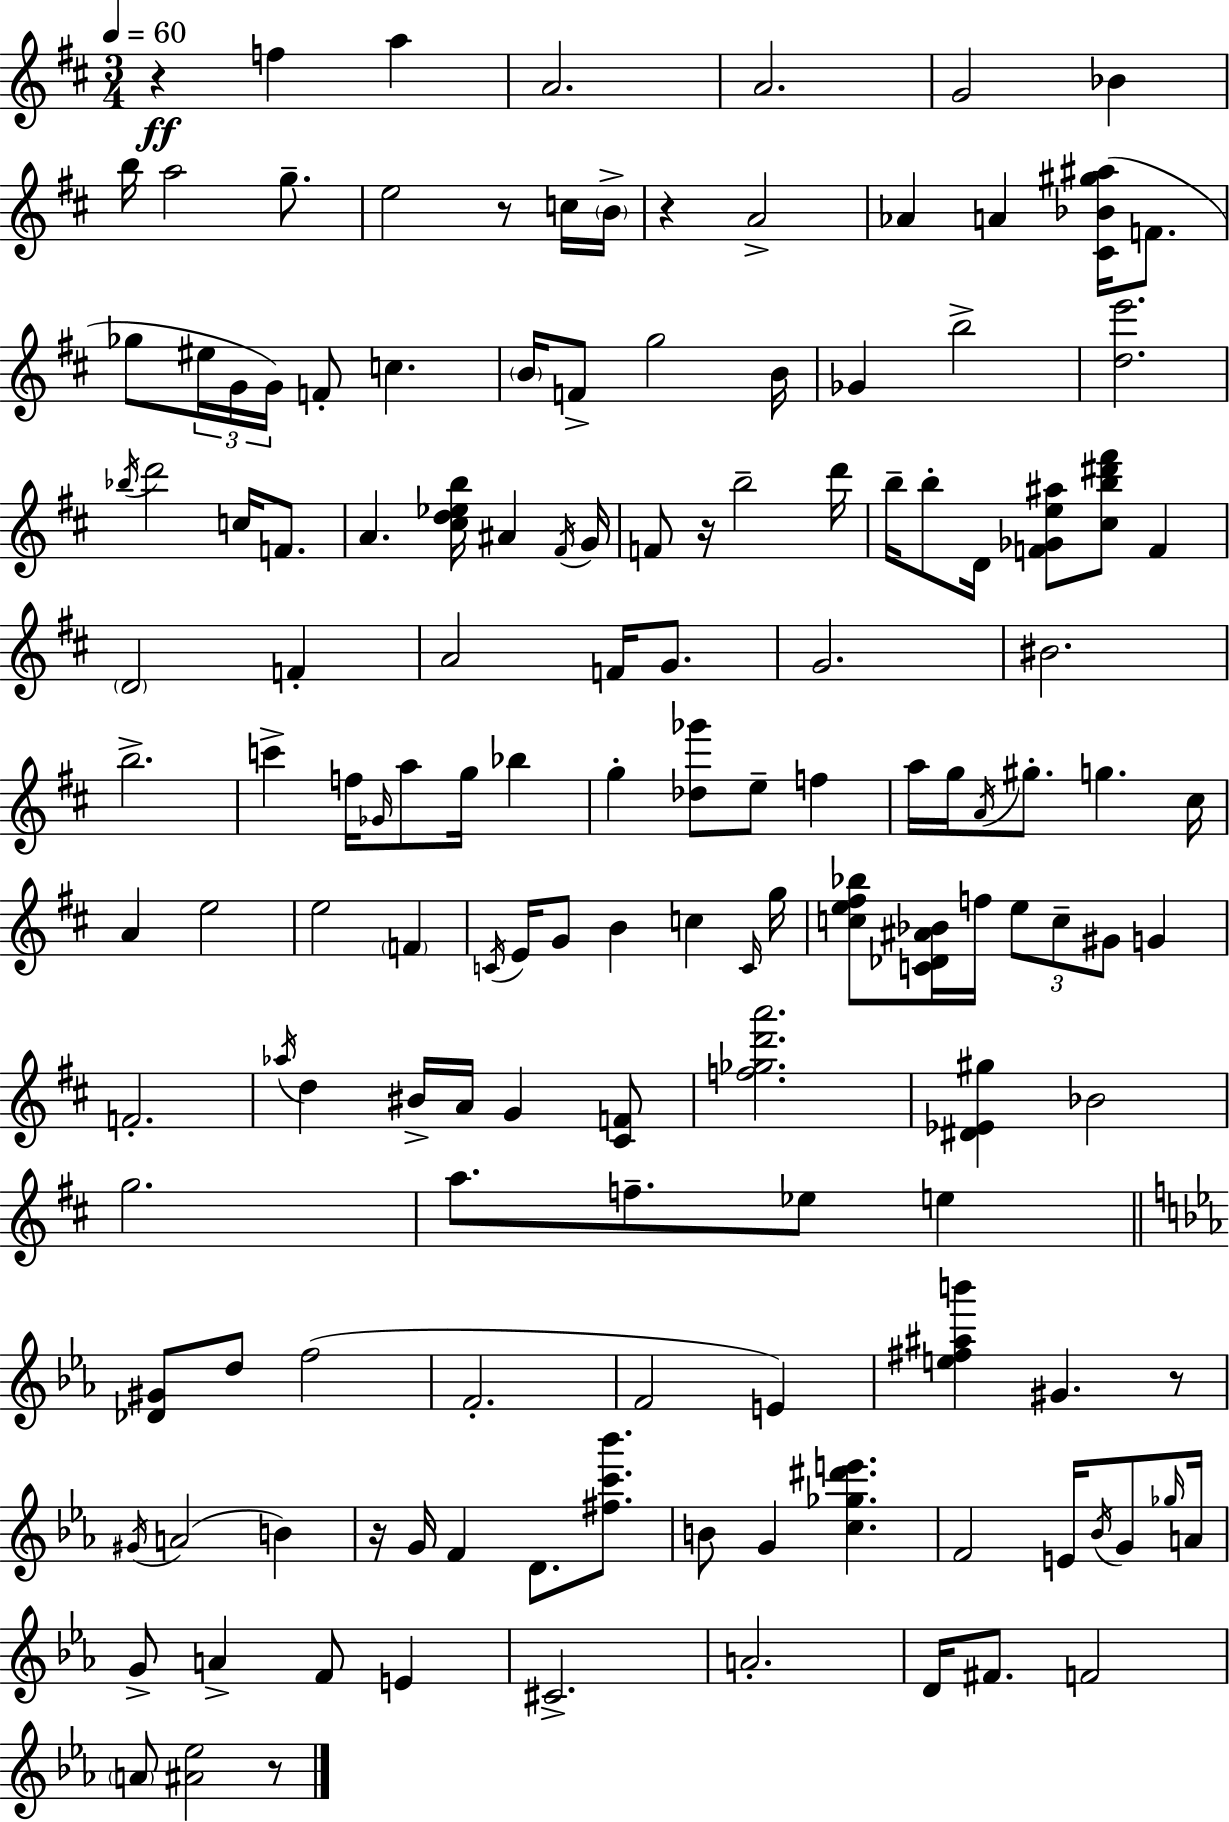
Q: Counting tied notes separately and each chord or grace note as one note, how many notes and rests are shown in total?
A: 147